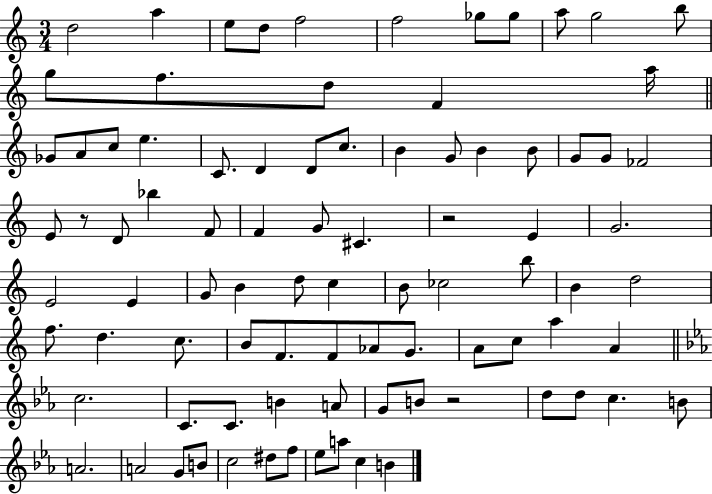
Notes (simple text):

D5/h A5/q E5/e D5/e F5/h F5/h Gb5/e Gb5/e A5/e G5/h B5/e G5/e F5/e. D5/e F4/q A5/s Gb4/e A4/e C5/e E5/q. C4/e. D4/q D4/e C5/e. B4/q G4/e B4/q B4/e G4/e G4/e Fb4/h E4/e R/e D4/e Bb5/q F4/e F4/q G4/e C#4/q. R/h E4/q G4/h. E4/h E4/q G4/e B4/q D5/e C5/q B4/e Cb5/h B5/e B4/q D5/h F5/e. D5/q. C5/e. B4/e F4/e. F4/e Ab4/e G4/e. A4/e C5/e A5/q A4/q C5/h. C4/e. C4/e. B4/q A4/e G4/e B4/e R/h D5/e D5/e C5/q. B4/e A4/h. A4/h G4/e B4/e C5/h D#5/e F5/e Eb5/e A5/e C5/q B4/q